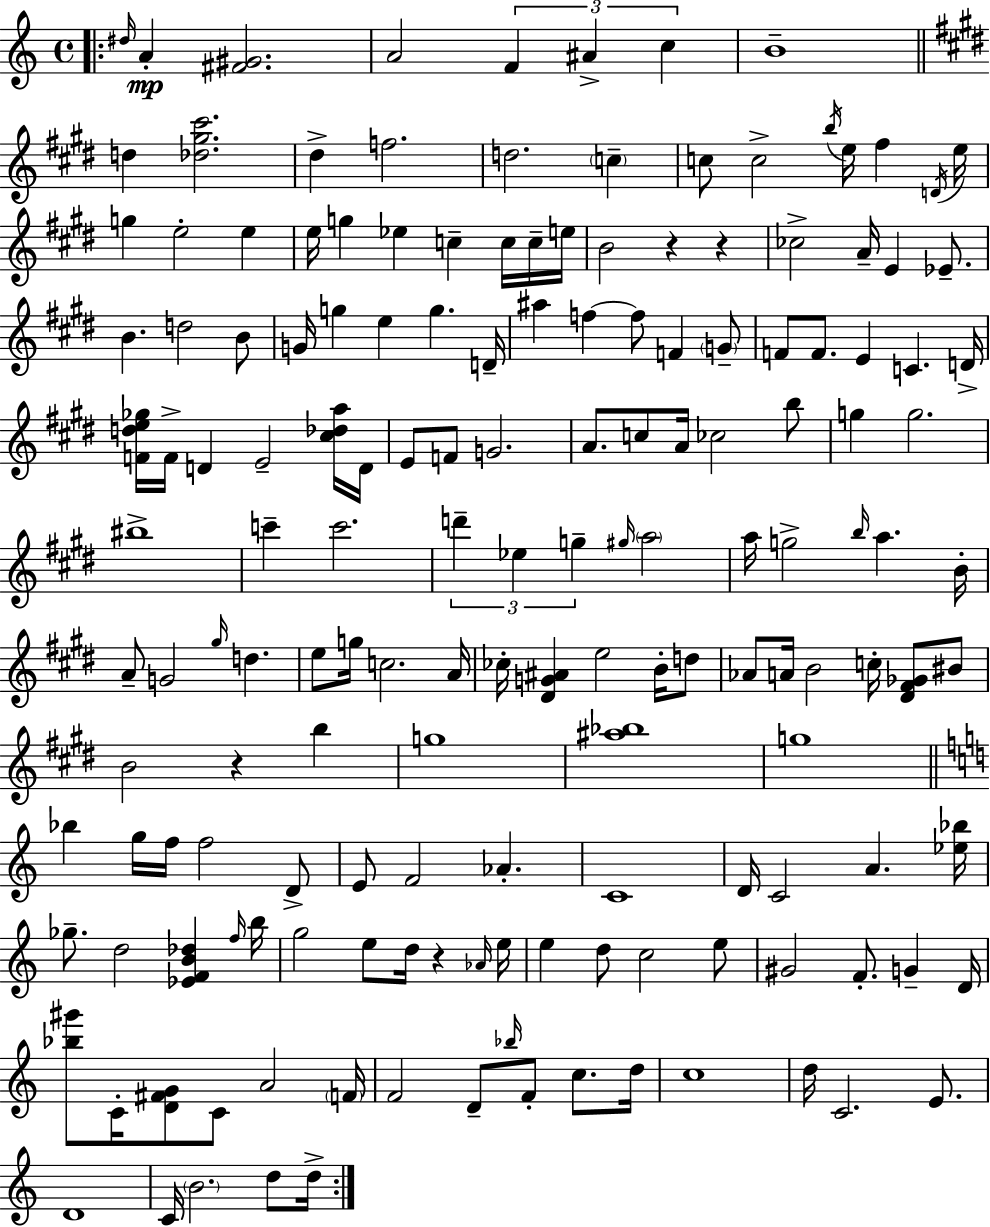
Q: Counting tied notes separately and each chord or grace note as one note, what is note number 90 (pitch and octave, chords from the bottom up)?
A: C5